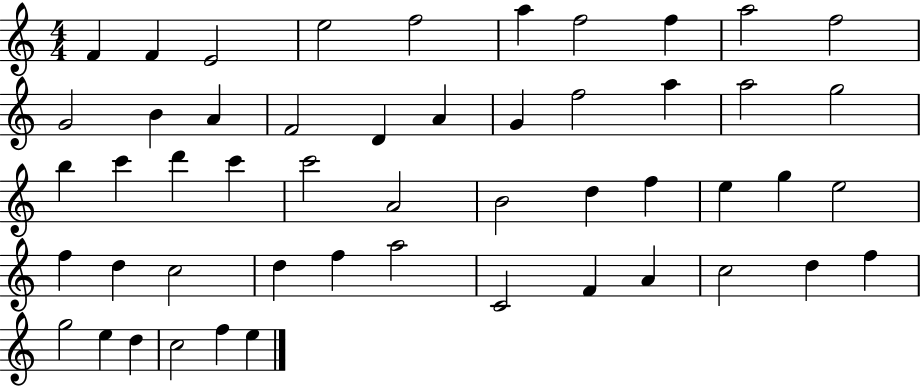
{
  \clef treble
  \numericTimeSignature
  \time 4/4
  \key c \major
  f'4 f'4 e'2 | e''2 f''2 | a''4 f''2 f''4 | a''2 f''2 | \break g'2 b'4 a'4 | f'2 d'4 a'4 | g'4 f''2 a''4 | a''2 g''2 | \break b''4 c'''4 d'''4 c'''4 | c'''2 a'2 | b'2 d''4 f''4 | e''4 g''4 e''2 | \break f''4 d''4 c''2 | d''4 f''4 a''2 | c'2 f'4 a'4 | c''2 d''4 f''4 | \break g''2 e''4 d''4 | c''2 f''4 e''4 | \bar "|."
}